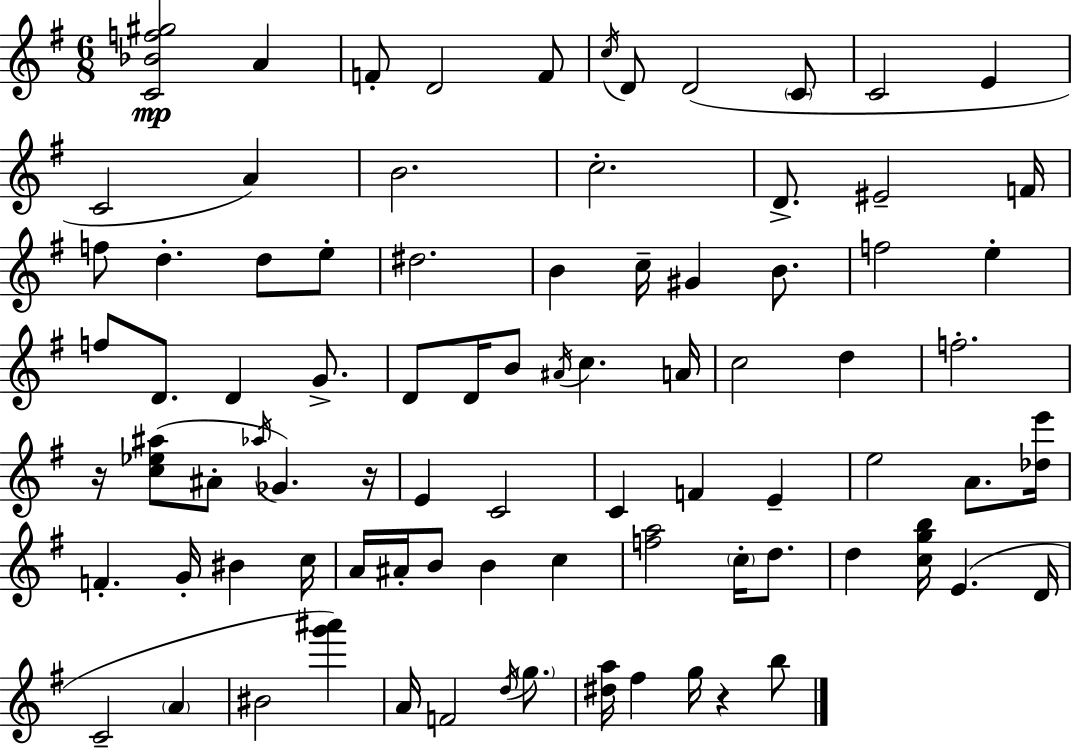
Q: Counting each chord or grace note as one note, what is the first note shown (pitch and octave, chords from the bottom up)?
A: [C4,Bb4,F5,G#5]